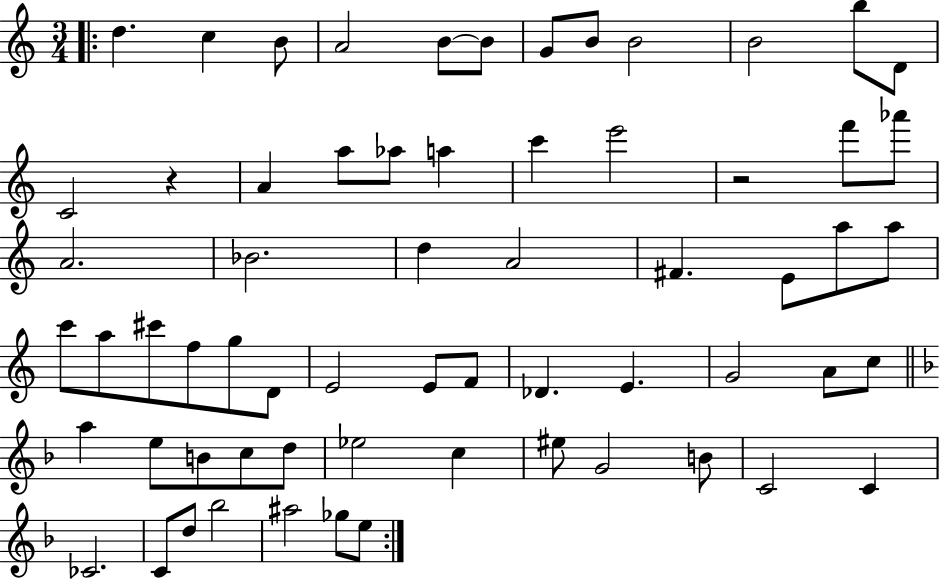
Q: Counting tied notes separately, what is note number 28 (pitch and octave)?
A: A5